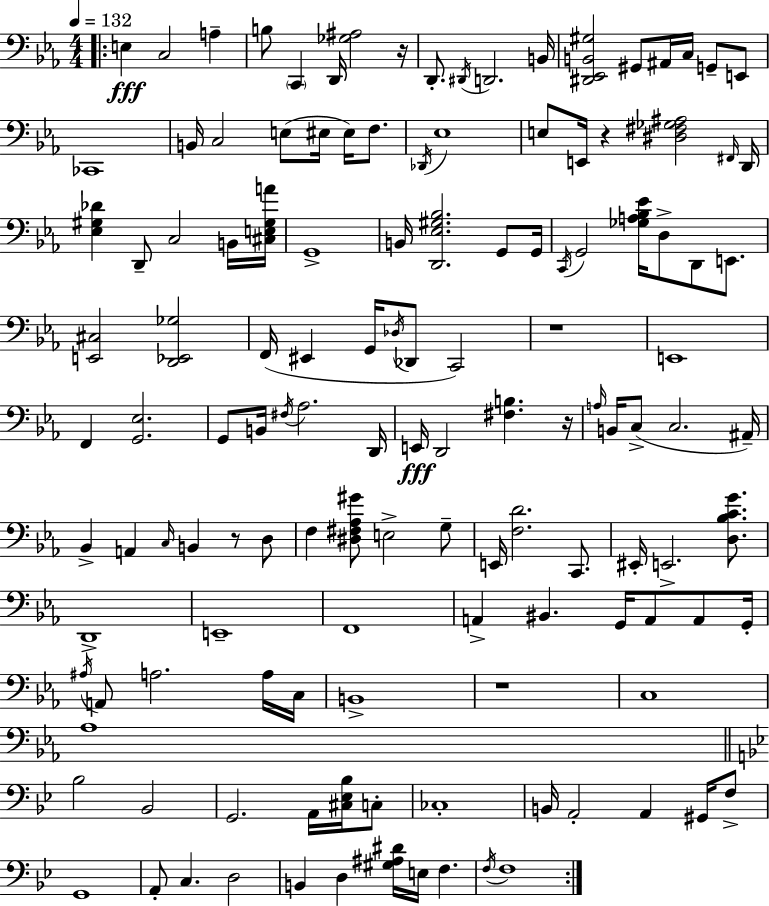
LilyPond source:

{
  \clef bass
  \numericTimeSignature
  \time 4/4
  \key c \minor
  \tempo 4 = 132
  \repeat volta 2 { \bar ".|:" e4\fff c2 a4-- | b8 \parenthesize c,4 d,16 <ges ais>2 r16 | d,8.-. \acciaccatura { dis,16 } d,2. b,16 | <dis, ees, b, gis>2 gis,8 ais,16 c16 g,8-- e,8 | \break ces,1 | b,16 c2 e8( eis16 eis16) f8. | \acciaccatura { des,16 } ees1 | e8 e,16 r4 <dis fis ges ais>2 \grace { fis,16 } d,16 | \break <ees gis des'>4 d,8-- c2 b,16 <cis e gis a'>16 | g,1-> | b,16 <d, ees gis bes>2. g,8 g,16 | \acciaccatura { c,16 } g,2 <ges a bes ees'>16 d8-> d,8 e,8. | \break <e, cis>2 <d, ees, ges>2 | f,16( eis,4 g,16 \acciaccatura { des16 } des,8 c,2) | r1 | e,1 | \break f,4 <g, ees>2. | g,8 b,16 \acciaccatura { fis16 } aes2. d,16 | e,16\fff d,2 <fis b>4. r16 | \grace { a16 } b,16 c8->( c2. ais,16--) | \break bes,4-> a,4 \grace { c16 } b,4 r8 d8 | f4 <dis fis aes gis'>8 e2-> g8-- | e,16 <f d'>2. c,8. | eis,16-. e,2.-> <d bes c' g'>8. | \break d,1-> | e,1-- | f,1 | a,4-> bis,4. g,16 a,8 a,8 g,16-. | \break \acciaccatura { ais16 } a,8 a2. a16 c16 | b,1-> | r1 | c1 | \break aes1 | \bar "||" \break \key g \minor bes2 bes,2 | g,2. a,16 <cis ees bes>16 c8-. | ces1-. | b,16 a,2-. a,4 gis,16 f8-> | \break g,1 | a,8-. c4. d2 | b,4 d4 <gis ais dis'>16 e16 f4. | \acciaccatura { f16 } f1 | \break }
}